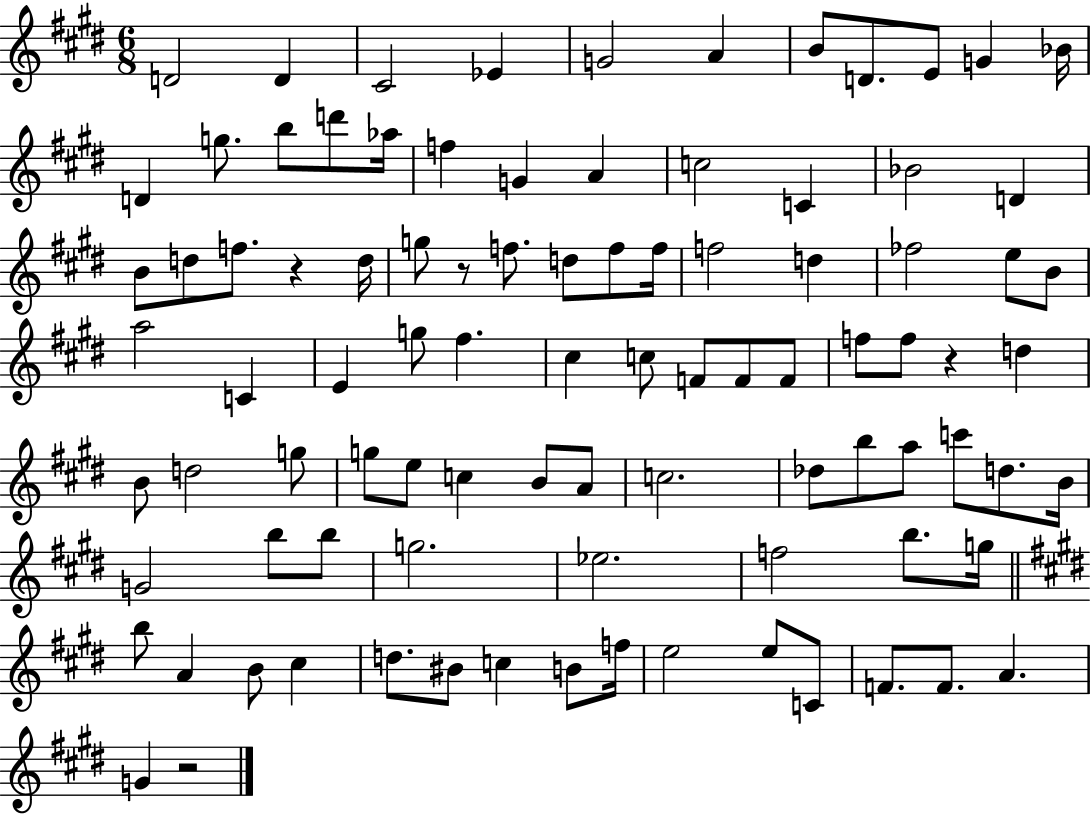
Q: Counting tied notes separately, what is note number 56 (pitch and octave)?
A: C5